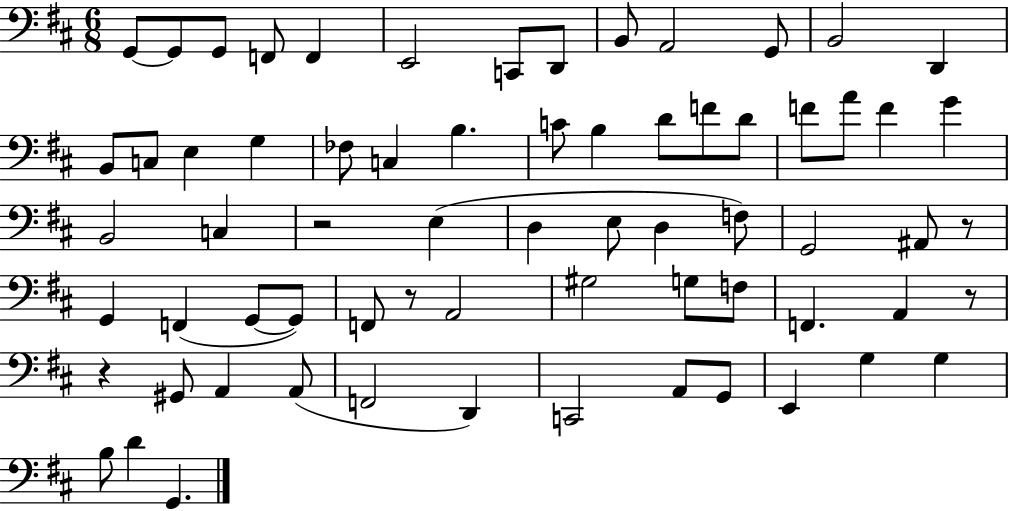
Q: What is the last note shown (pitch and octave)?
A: G2